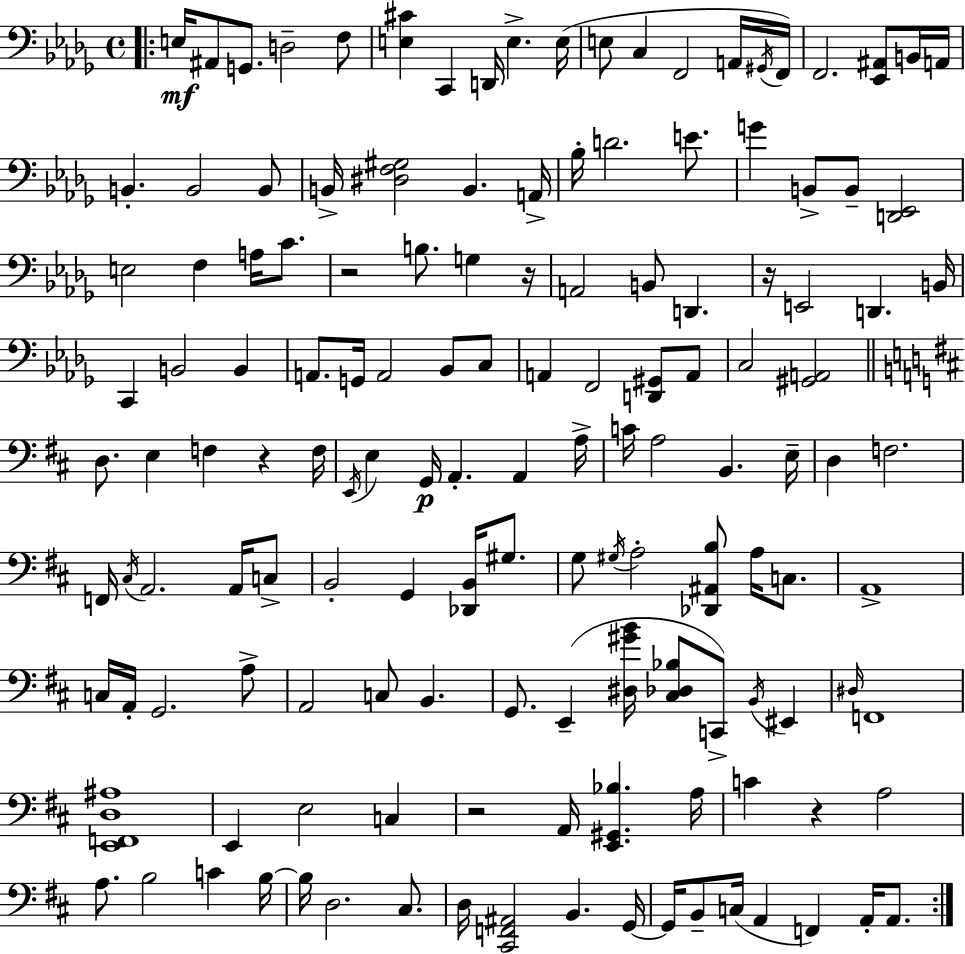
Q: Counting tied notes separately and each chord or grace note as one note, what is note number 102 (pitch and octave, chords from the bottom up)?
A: [D#3,G#4,B4]